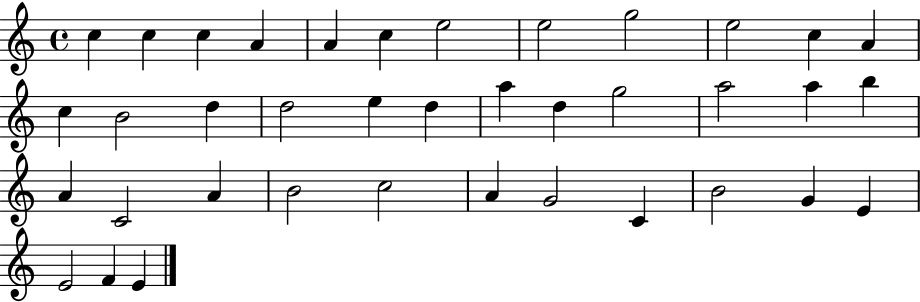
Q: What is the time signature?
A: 4/4